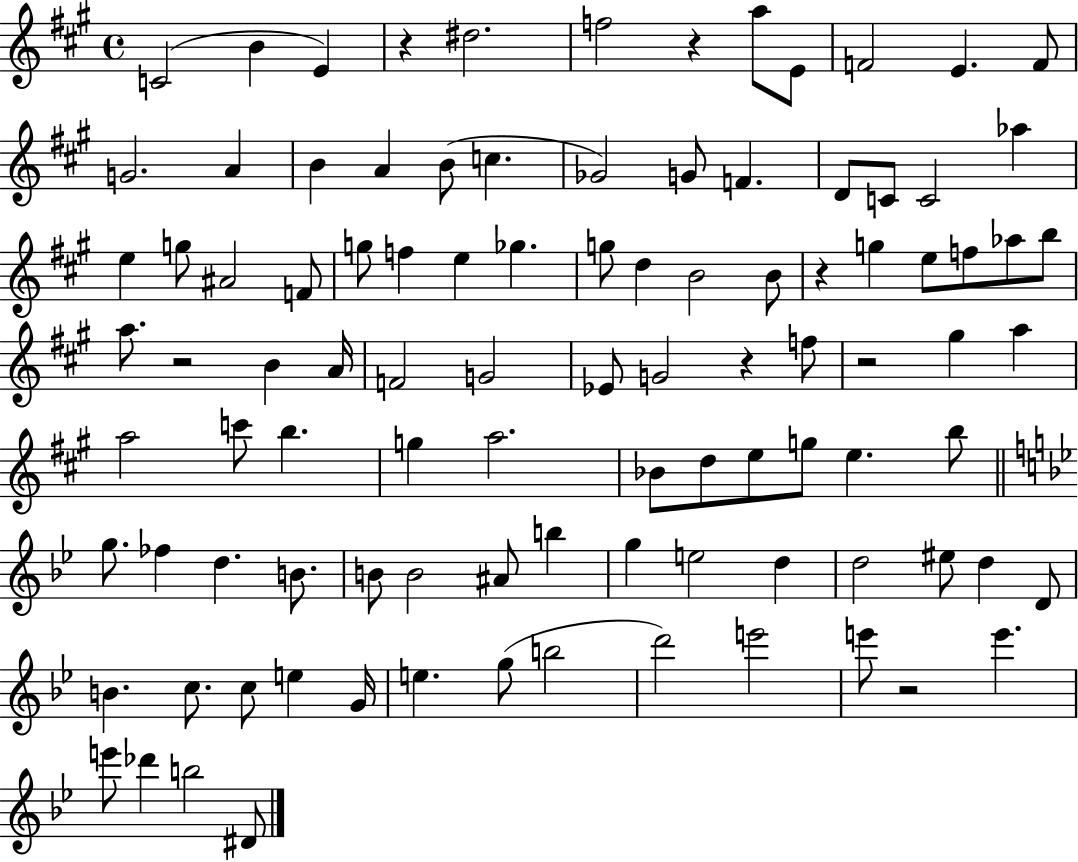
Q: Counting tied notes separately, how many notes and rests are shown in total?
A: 99